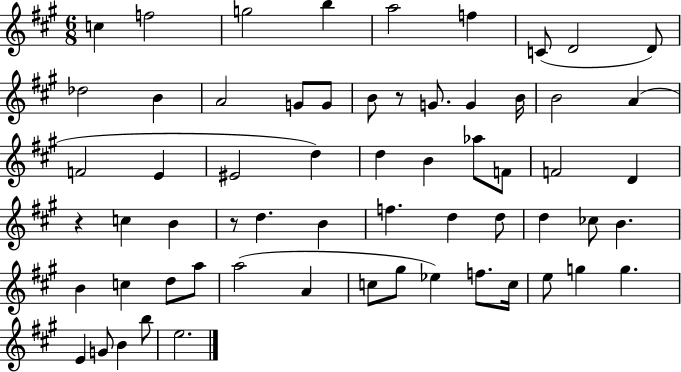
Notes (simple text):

C5/q F5/h G5/h B5/q A5/h F5/q C4/e D4/h D4/e Db5/h B4/q A4/h G4/e G4/e B4/e R/e G4/e. G4/q B4/s B4/h A4/q F4/h E4/q E#4/h D5/q D5/q B4/q Ab5/e F4/e F4/h D4/q R/q C5/q B4/q R/e D5/q. B4/q F5/q. D5/q D5/e D5/q Cb5/e B4/q. B4/q C5/q D5/e A5/e A5/h A4/q C5/e G#5/e Eb5/q F5/e. C5/s E5/e G5/q G5/q. E4/q G4/e B4/q B5/e E5/h.